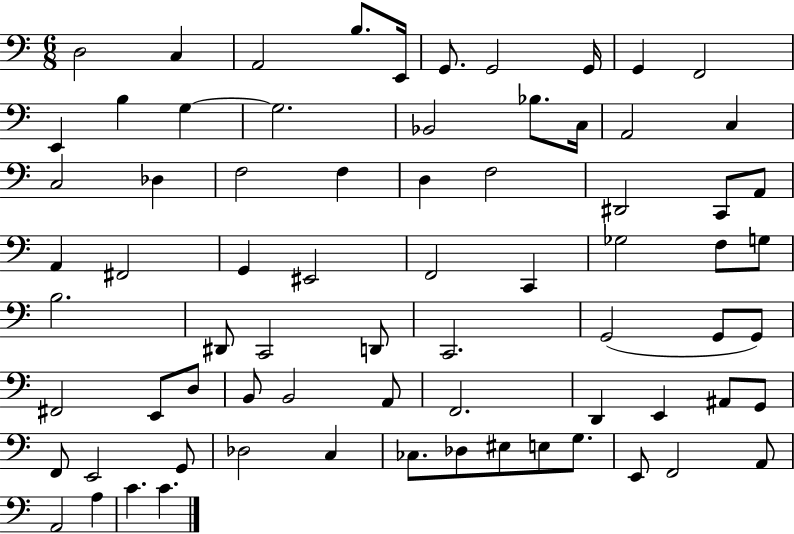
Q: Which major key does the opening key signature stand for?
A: C major